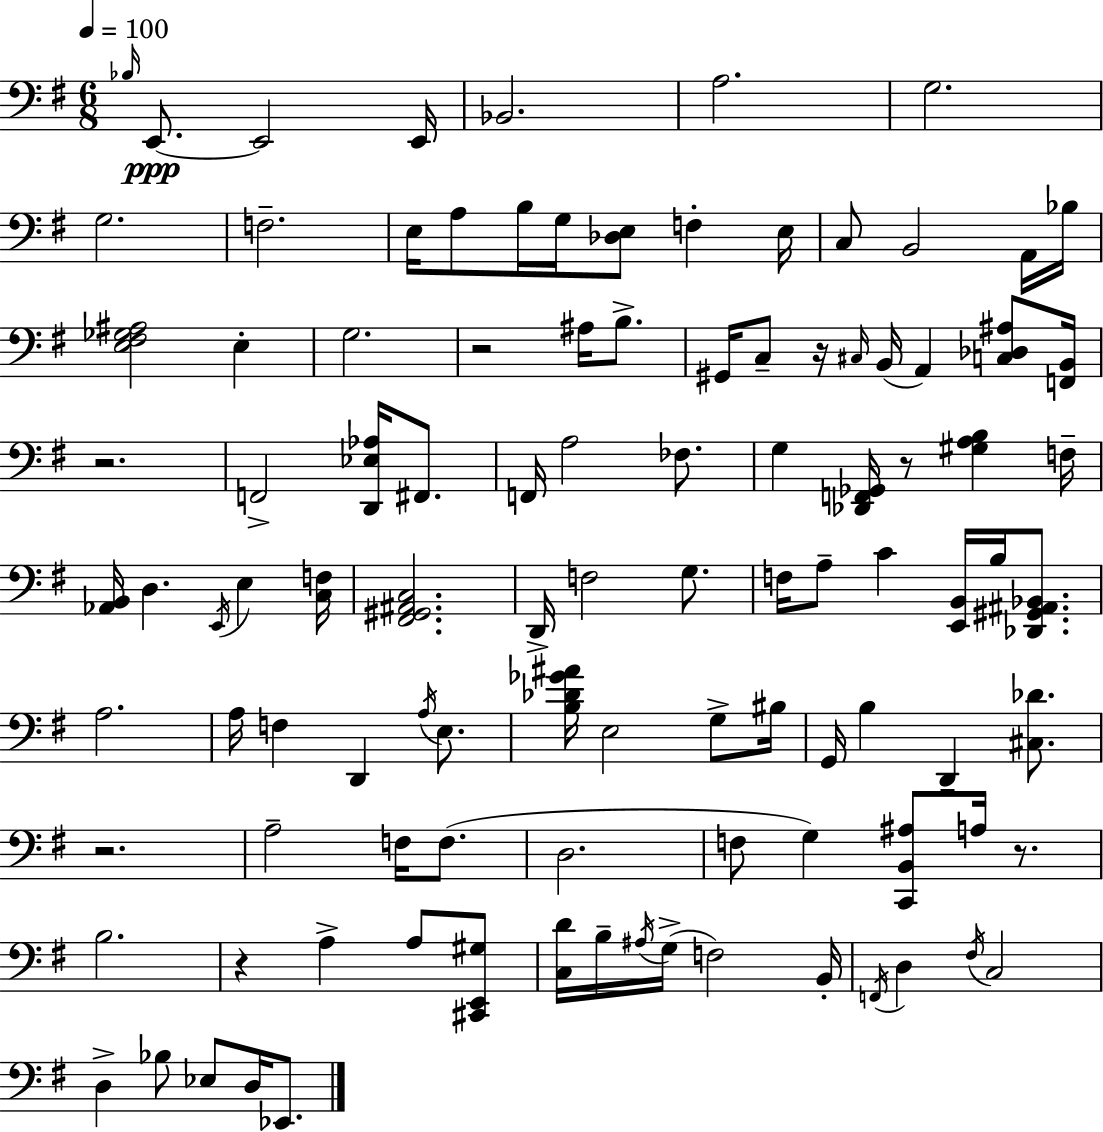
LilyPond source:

{
  \clef bass
  \numericTimeSignature
  \time 6/8
  \key g \major
  \tempo 4 = 100
  \grace { bes16 }\ppp e,8.~ e,2 e,16 | bes,2. | a2. | g2. | \break g2. | f2.-- | e16 a8 b16 g16 <des e>8 f4-. e16 | c8 b,2 a,16 bes16 | \break <e fis ges ais>2 e4-. | g2. | r2 ais16 b8.-> | gis,16 c8-- r16 \grace { cis16 }( b,16 a,4) <c des ais>8 <f, b,>16 | \break r2. | f,2-> <d, ees aes>16 fis,8. | f,16 a2 fes8. | g4 <des, f, ges,>16 r8 <gis a b>4 f16-- | \break <aes, b,>16 d4. \acciaccatura { e,16 } e4 <c f>16 | <fis, gis, ais, c>2. | d,16-> f2 g8. | f16 a8-- c'4 <e, b,>16 b16 <des, gis, ais, bes,>8. | \break a2. | a16 f4 d,4 \acciaccatura { a16 } e8. | <b des' ges' ais'>16 e2 g8-> bis16 | g,16 b4 d,4-- <cis des'>8. | \break r2. | a2-- f16 f8.( | d2. | f8 g4) <c, b, ais>8 a16 r8. | \break b2. | r4 a4-> a8 <cis, e, gis>8 | <c d'>16 b16-- \acciaccatura { ais16 }( g16-> f2) b,16-. | \acciaccatura { f,16 } d4 \acciaccatura { fis16 } c2 | \break d4-> bes8 ees8 d16 ees,8. | \bar "|."
}